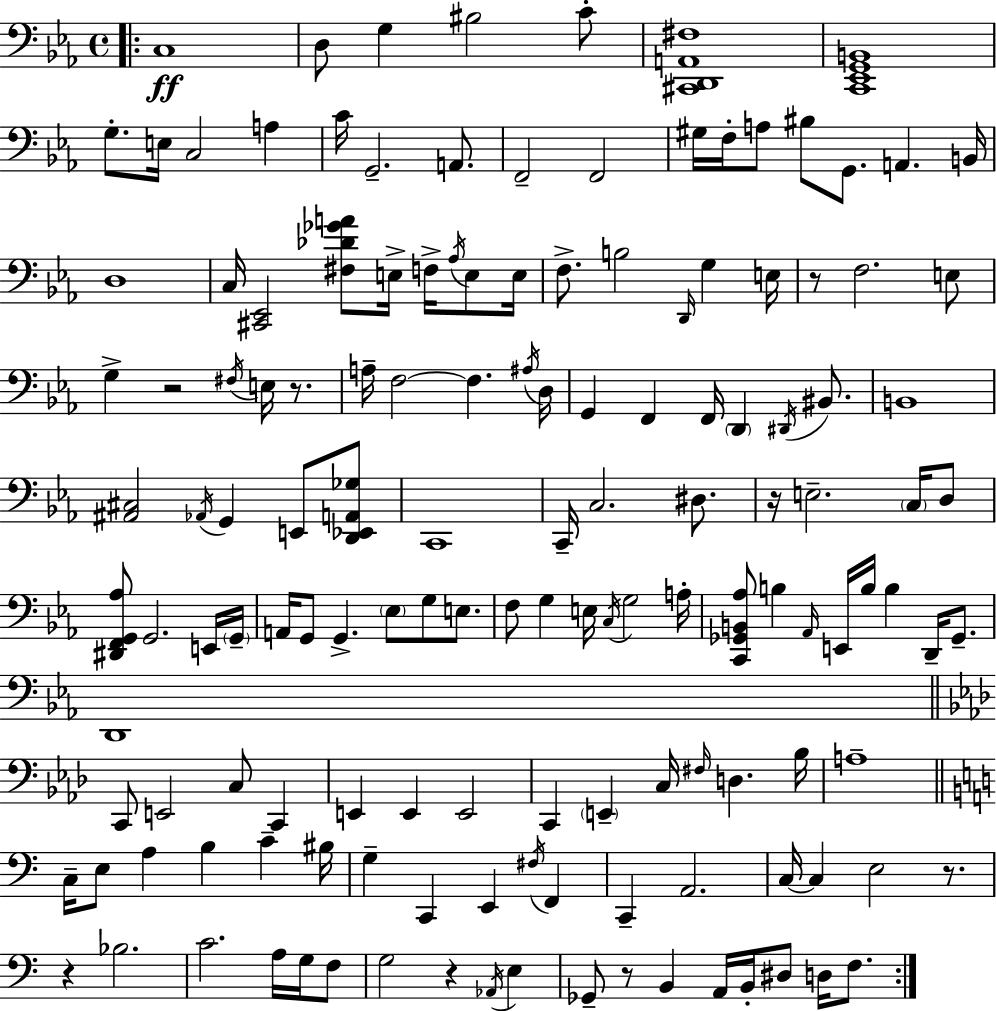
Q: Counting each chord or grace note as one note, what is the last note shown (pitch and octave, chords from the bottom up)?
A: F3